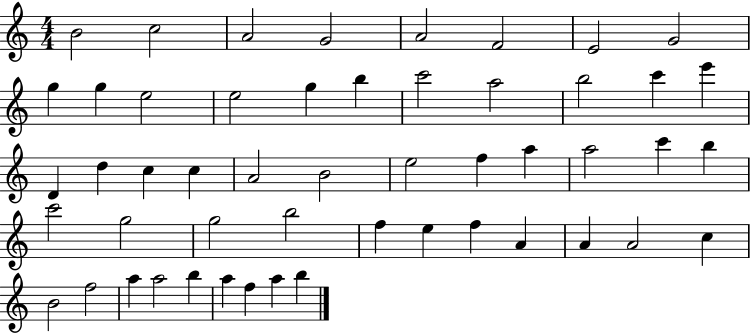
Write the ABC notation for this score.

X:1
T:
M:4/4
L:1/8
K:C
B4 c4 | A4 G4 | A4 F4 | E4 G4 |
g2 g2 e4 | e4 g2 b2 | c'4 a4 | b4 c'2 e'2 |
D2 d2 c2 c2 | A4 B4 | e4 f2 a2 | a4 c'2 b2 |
c'4 g4 | g4 b4 | f2 e2 f2 A2 | A2 A4 c2 |
B4 f4 | a2 a4 b2 | a2 f2 a2 b2 |]